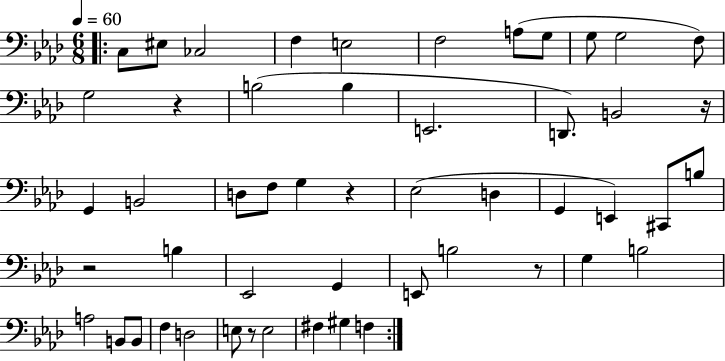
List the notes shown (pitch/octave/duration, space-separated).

C3/e E#3/e Cb3/h F3/q E3/h F3/h A3/e G3/e G3/e G3/h F3/e G3/h R/q B3/h B3/q E2/h. D2/e. B2/h R/s G2/q B2/h D3/e F3/e G3/q R/q Eb3/h D3/q G2/q E2/q C#2/e B3/e R/h B3/q Eb2/h G2/q E2/e B3/h R/e G3/q B3/h A3/h B2/e B2/e F3/q D3/h E3/e R/e E3/h F#3/q G#3/q F3/q